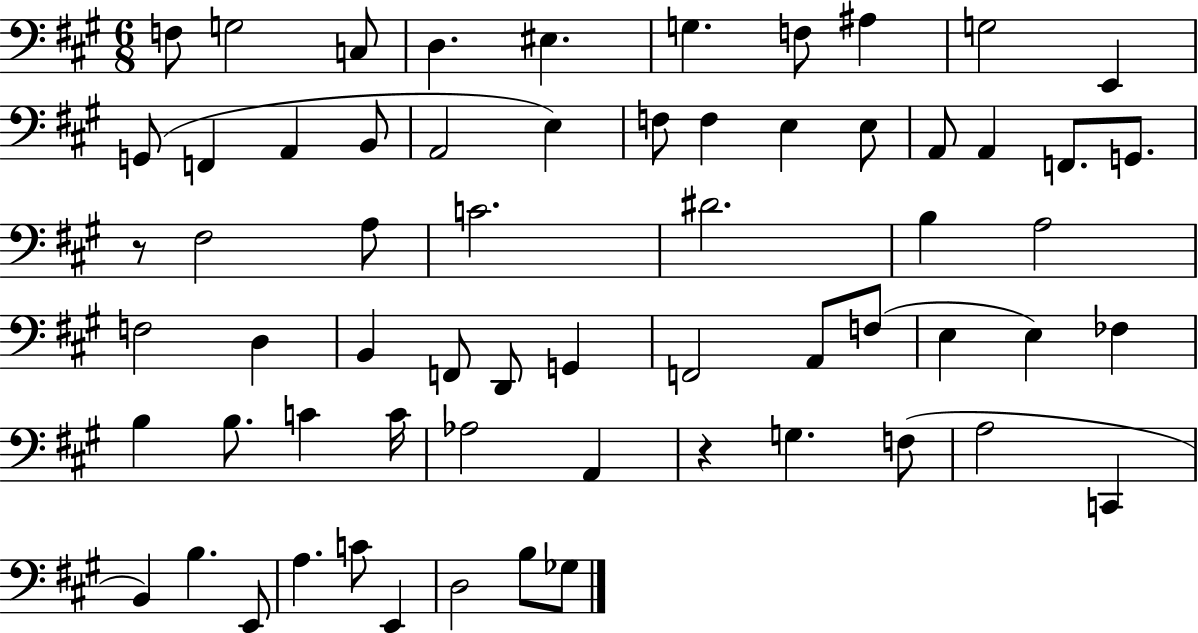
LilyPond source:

{
  \clef bass
  \numericTimeSignature
  \time 6/8
  \key a \major
  f8 g2 c8 | d4. eis4. | g4. f8 ais4 | g2 e,4 | \break g,8( f,4 a,4 b,8 | a,2 e4) | f8 f4 e4 e8 | a,8 a,4 f,8. g,8. | \break r8 fis2 a8 | c'2. | dis'2. | b4 a2 | \break f2 d4 | b,4 f,8 d,8 g,4 | f,2 a,8 f8( | e4 e4) fes4 | \break b4 b8. c'4 c'16 | aes2 a,4 | r4 g4. f8( | a2 c,4 | \break b,4) b4. e,8 | a4. c'8 e,4 | d2 b8 ges8 | \bar "|."
}